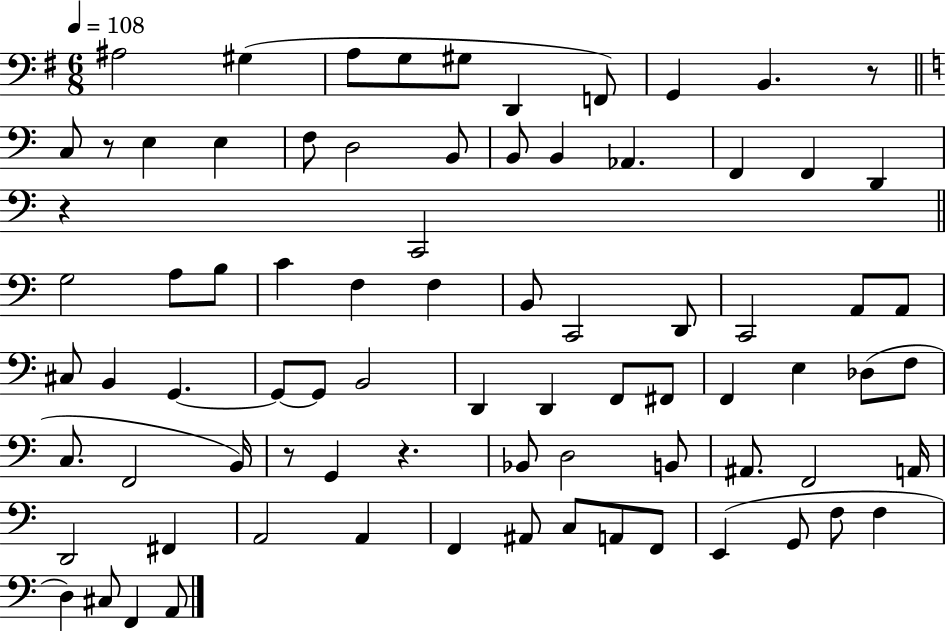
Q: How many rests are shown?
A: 5